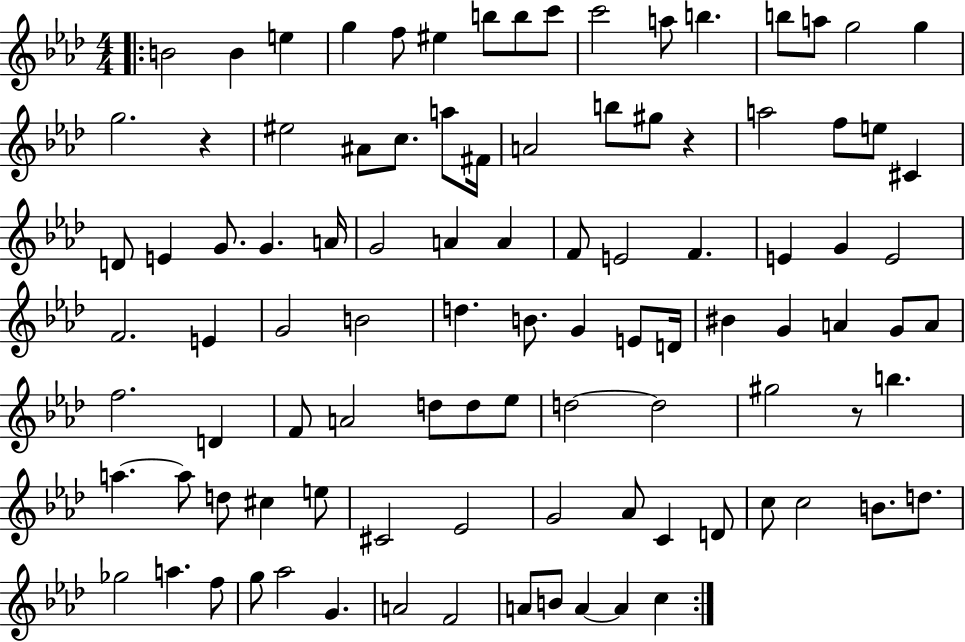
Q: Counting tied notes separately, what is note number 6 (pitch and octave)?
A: E#5